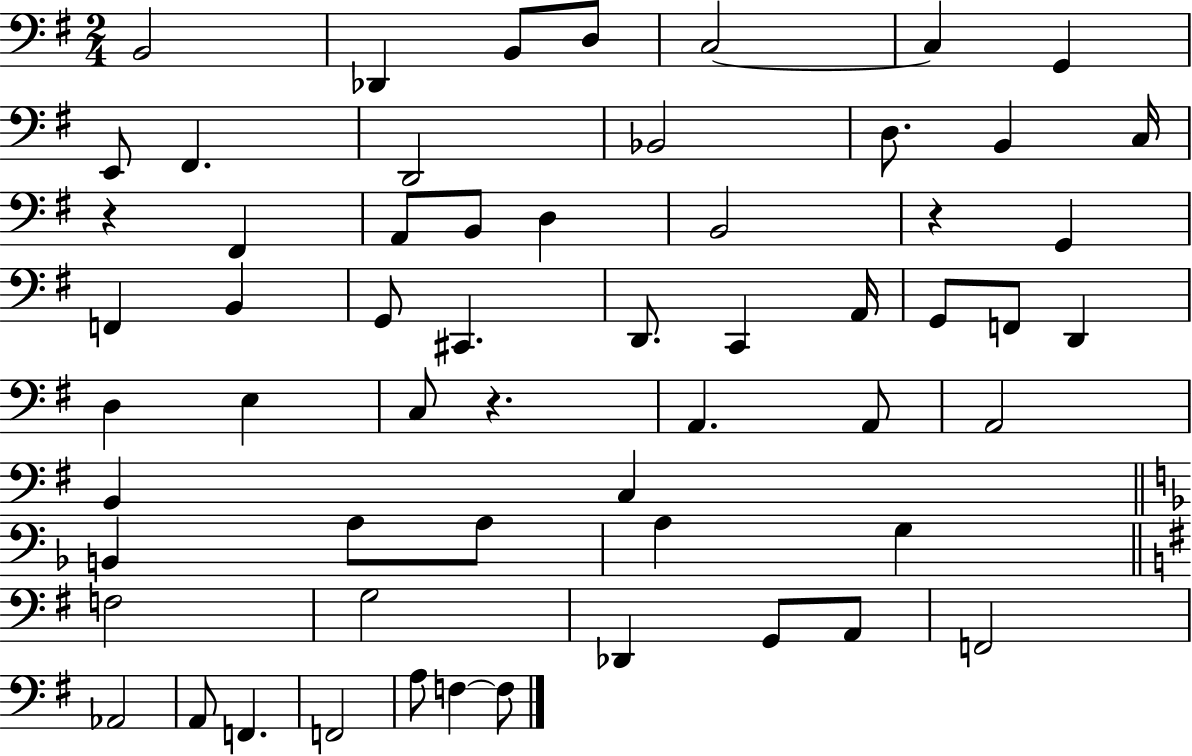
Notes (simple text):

B2/h Db2/q B2/e D3/e C3/h C3/q G2/q E2/e F#2/q. D2/h Bb2/h D3/e. B2/q C3/s R/q F#2/q A2/e B2/e D3/q B2/h R/q G2/q F2/q B2/q G2/e C#2/q. D2/e. C2/q A2/s G2/e F2/e D2/q D3/q E3/q C3/e R/q. A2/q. A2/e A2/h B2/q C3/q B2/q A3/e A3/e A3/q G3/q F3/h G3/h Db2/q G2/e A2/e F2/h Ab2/h A2/e F2/q. F2/h A3/e F3/q F3/e